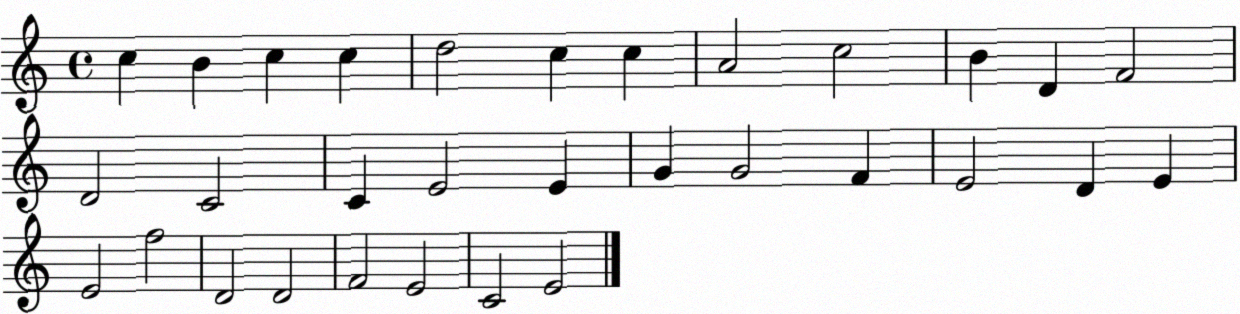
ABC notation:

X:1
T:
M:C
L:1/8
K:C
c2 B2 c2 c2 | d4 c2 c2 | A4 c4 | B2 D2 F4 |
D4 C4 | C2 E4 E2 | G2 G4 F2 | E4 D2 E2 |
E4 f4 | D4 D4 | F4 E4 | C4 E4 |]